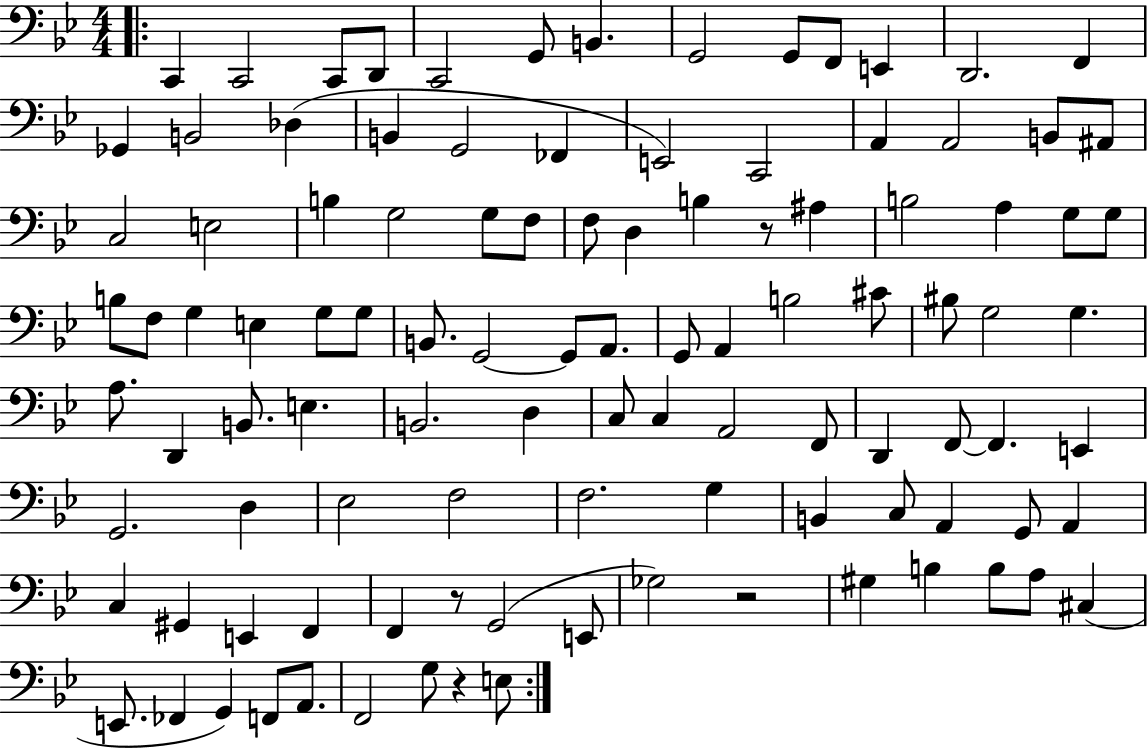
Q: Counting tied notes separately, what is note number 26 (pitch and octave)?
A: C3